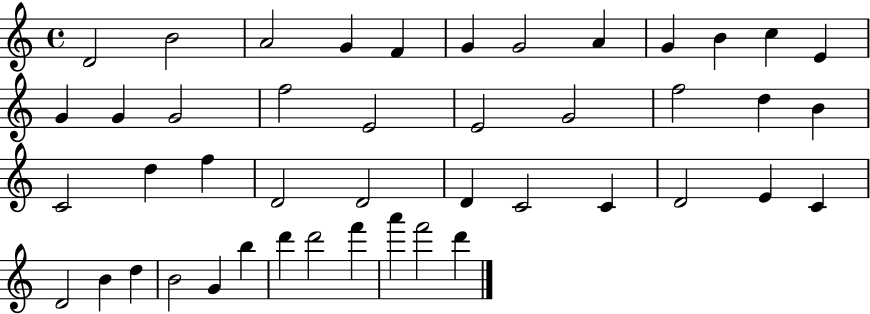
D4/h B4/h A4/h G4/q F4/q G4/q G4/h A4/q G4/q B4/q C5/q E4/q G4/q G4/q G4/h F5/h E4/h E4/h G4/h F5/h D5/q B4/q C4/h D5/q F5/q D4/h D4/h D4/q C4/h C4/q D4/h E4/q C4/q D4/h B4/q D5/q B4/h G4/q B5/q D6/q D6/h F6/q A6/q F6/h D6/q